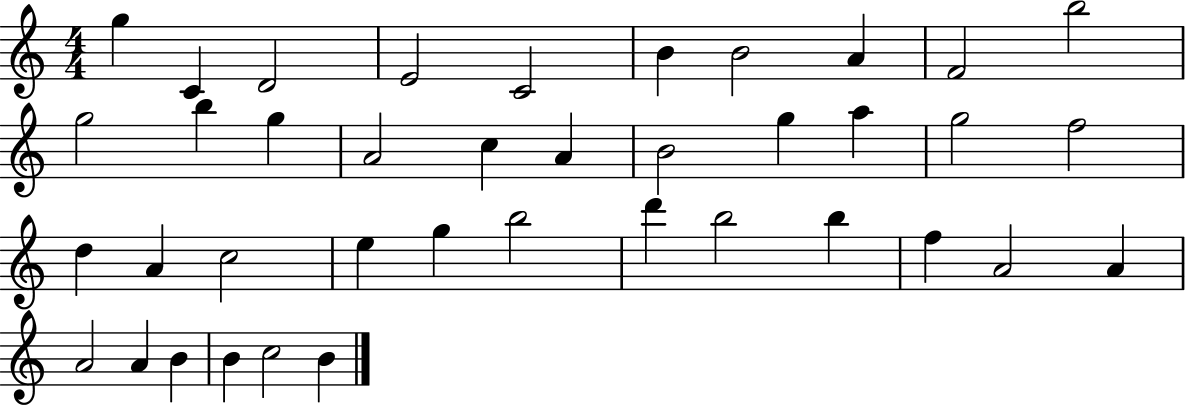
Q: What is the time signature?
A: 4/4